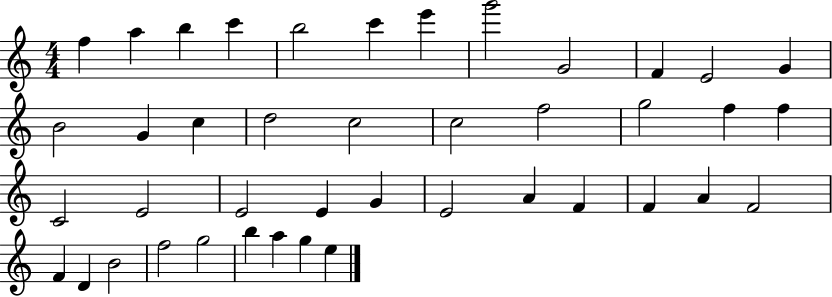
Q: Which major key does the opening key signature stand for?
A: C major